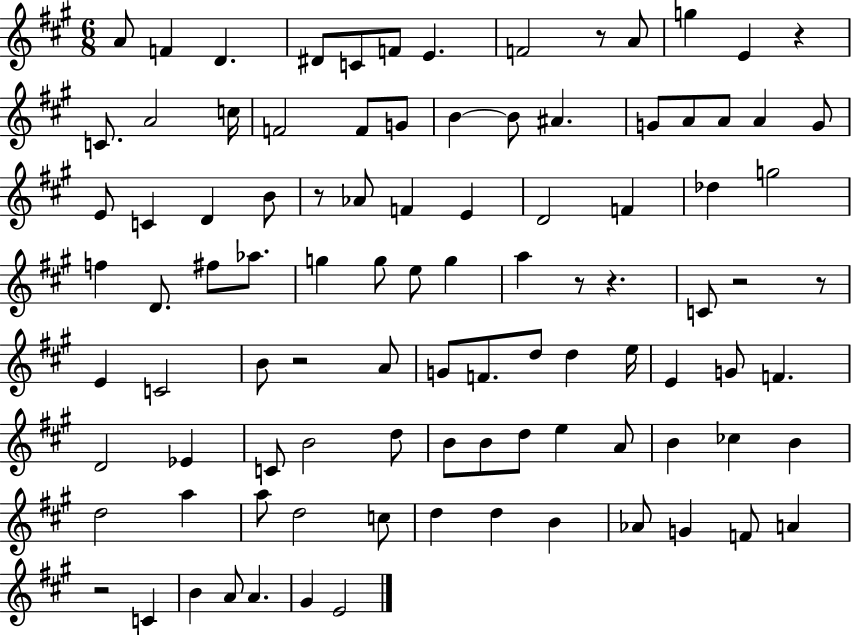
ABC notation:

X:1
T:
M:6/8
L:1/8
K:A
A =F2 D3 | ^D =C =F E3 | =F4 z A | =g2 E2 z2 |
=C3/2 A4 =c/2 | =F4 =F =G | B2- B ^A3 | =G A A A2 =G |
E =C2 D2 B | z _A =F2 E2 | D4 =F2 | _d2 =g4 |
=f2 D3/2 ^f _a3/2 | =g2 =g e =g2 | a2 z z3 | =C z4 z |
E2 =C4 | B z4 A | =G =F3/2 d d2 e/2 | E2 =G =F3 |
D4 _E2 | =C B4 d | B B d e2 A | B2 _c2 B2 |
d4 a2 | a d4 =c | d2 d2 B2 | _A =G2 =F =A2 |
z4 =C2 | B2 A A3 | G2 E4 |]